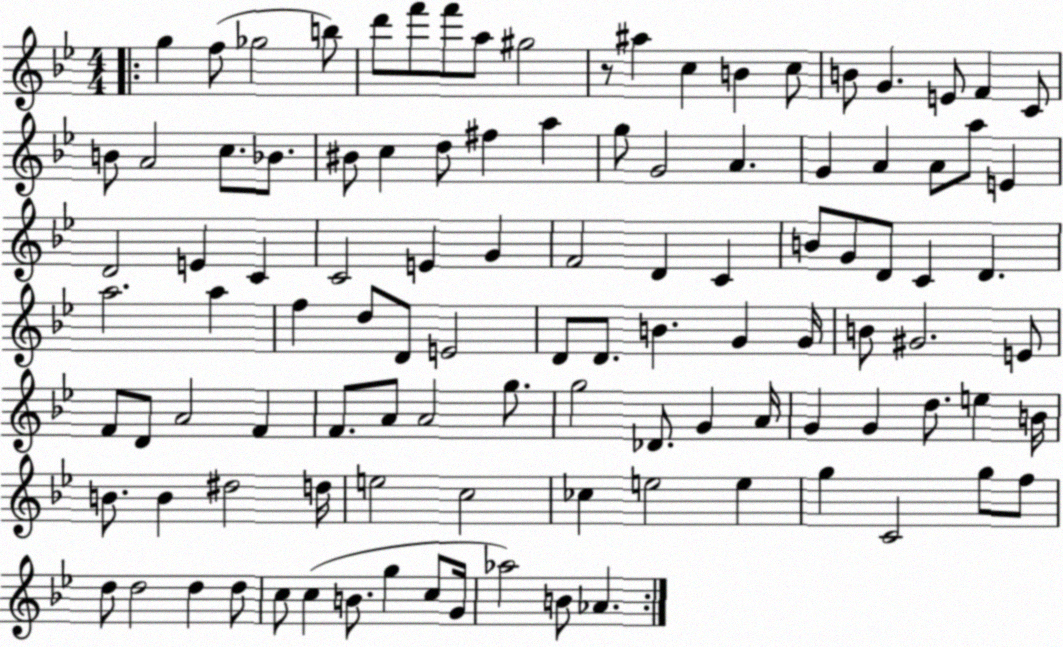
X:1
T:
M:4/4
L:1/8
K:Bb
|: g2 (f _g4 =b) | d' f' f' a ^g4 | z ^a2 c2 =B2 c | =B G3 =E F2 C |
=B A4 c3/2 _B3/2 | ^B c2 d ^f2 a2 | g G4 A3 | G2 A2 A a =E2 |
D4 =E2 C2 | C4 =E2 G2 | F4 D2 C2 | =B G D C2 D3 |
a6 a2 | f2 d D =E4 | D D3/2 =B3 G2 G/2 | =B ^G6 =E |
F D A4 F2 | F3/2 A A4 g3/2 | g4 _D3/2 G2 A/2 | G2 G2 d3/2 =e2 =B/2 |
=B3/2 =B2 ^d4 =d/2 | =e4 c4 | _c2 =e4 =e2 | g2 C4 g f |
d d4 d2 d | c (c2 =B3/2 g2 c G/2 | _a4) =B _A3 :|